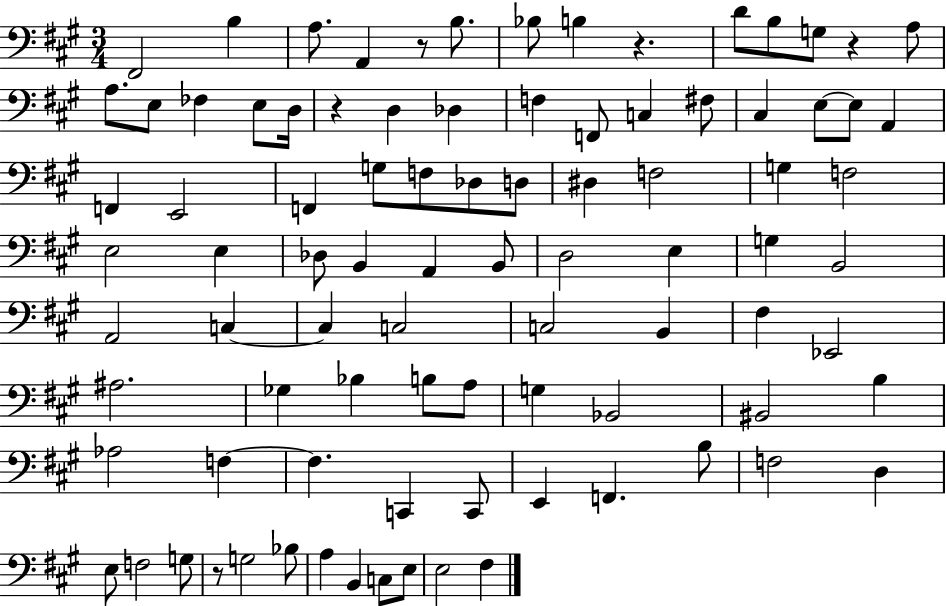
{
  \clef bass
  \numericTimeSignature
  \time 3/4
  \key a \major
  fis,2 b4 | a8. a,4 r8 b8. | bes8 b4 r4. | d'8 b8 g8 r4 a8 | \break a8. e8 fes4 e8 d16 | r4 d4 des4 | f4 f,8 c4 fis8 | cis4 e8~ e8 a,4 | \break f,4 e,2 | f,4 g8 f8 des8 d8 | dis4 f2 | g4 f2 | \break e2 e4 | des8 b,4 a,4 b,8 | d2 e4 | g4 b,2 | \break a,2 c4~ | c4 c2 | c2 b,4 | fis4 ees,2 | \break ais2. | ges4 bes4 b8 a8 | g4 bes,2 | bis,2 b4 | \break aes2 f4~ | f4. c,4 c,8 | e,4 f,4. b8 | f2 d4 | \break e8 f2 g8 | r8 g2 bes8 | a4 b,4 c8 e8 | e2 fis4 | \break \bar "|."
}